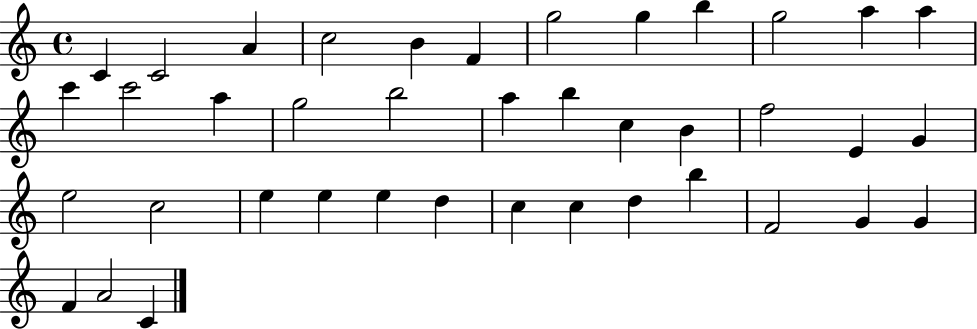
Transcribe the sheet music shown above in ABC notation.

X:1
T:
M:C
L:1/8
K:C
C2 C4 A2 | c4 B2 F2 | g4 g2 b2 | g4 a2 a2 |
c'2 c'4 a2 | g4 b4 | a2 b2 c2 B2 | f4 E2 G2 |
e4 c4 | e2 e2 e2 d2 | c2 c2 d2 b2 | F4 G2 G2 |
F2 A4 C2 |]